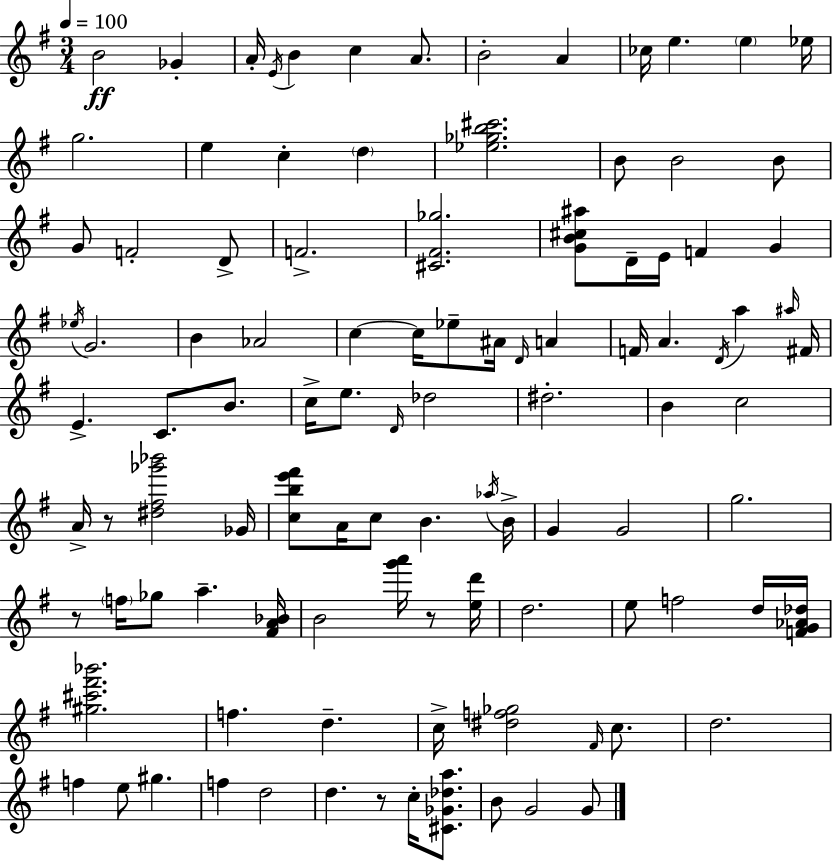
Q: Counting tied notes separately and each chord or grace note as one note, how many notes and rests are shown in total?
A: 104